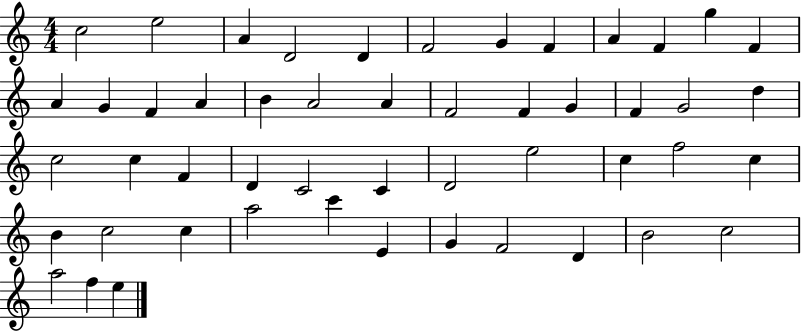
X:1
T:
M:4/4
L:1/8
K:C
c4 e4 | A2 D4 D2 | F4 G2 F2 | A2 F2 g2 F2 |
A2 G2 F2 A2 | B2 A4 A2 | F4 F2 G2 | F2 G4 d2 |
c4 c2 F2 | D2 C4 C2 | D4 e4 | c2 f4 c2 |
B2 c4 c2 | a4 c'2 E2 | G2 F4 D2 | B4 c4 |
a4 f2 e2 |]